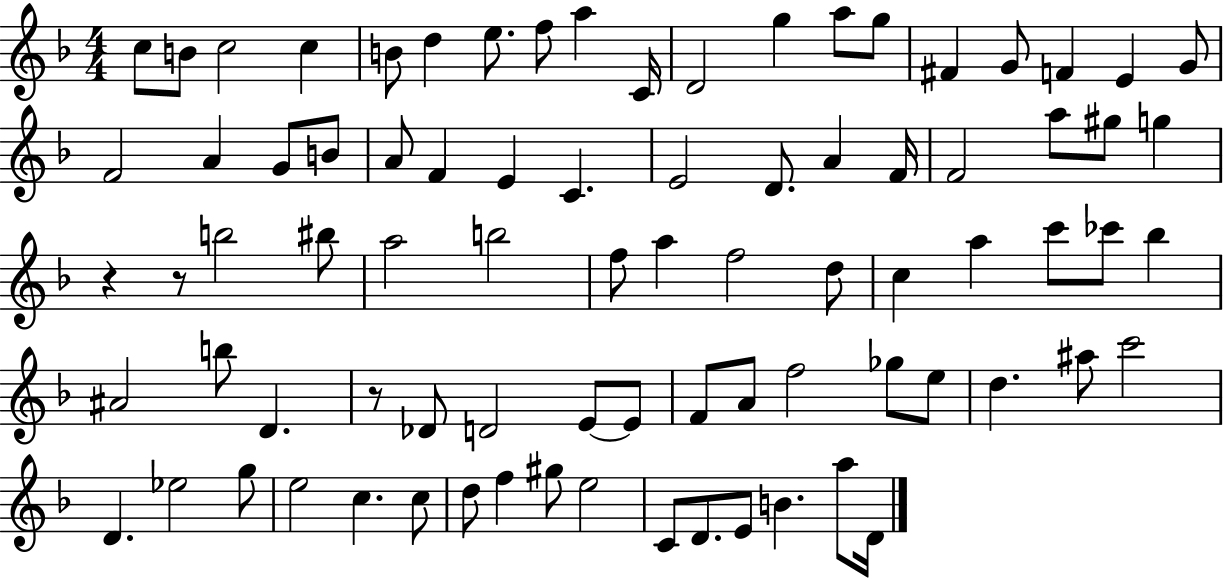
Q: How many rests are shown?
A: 3